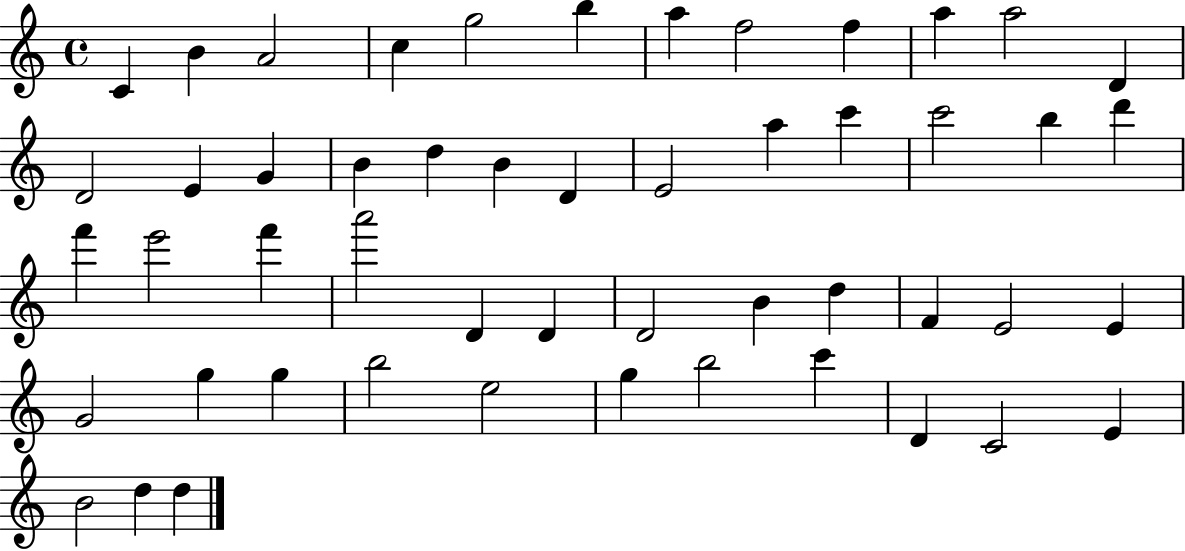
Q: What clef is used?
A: treble